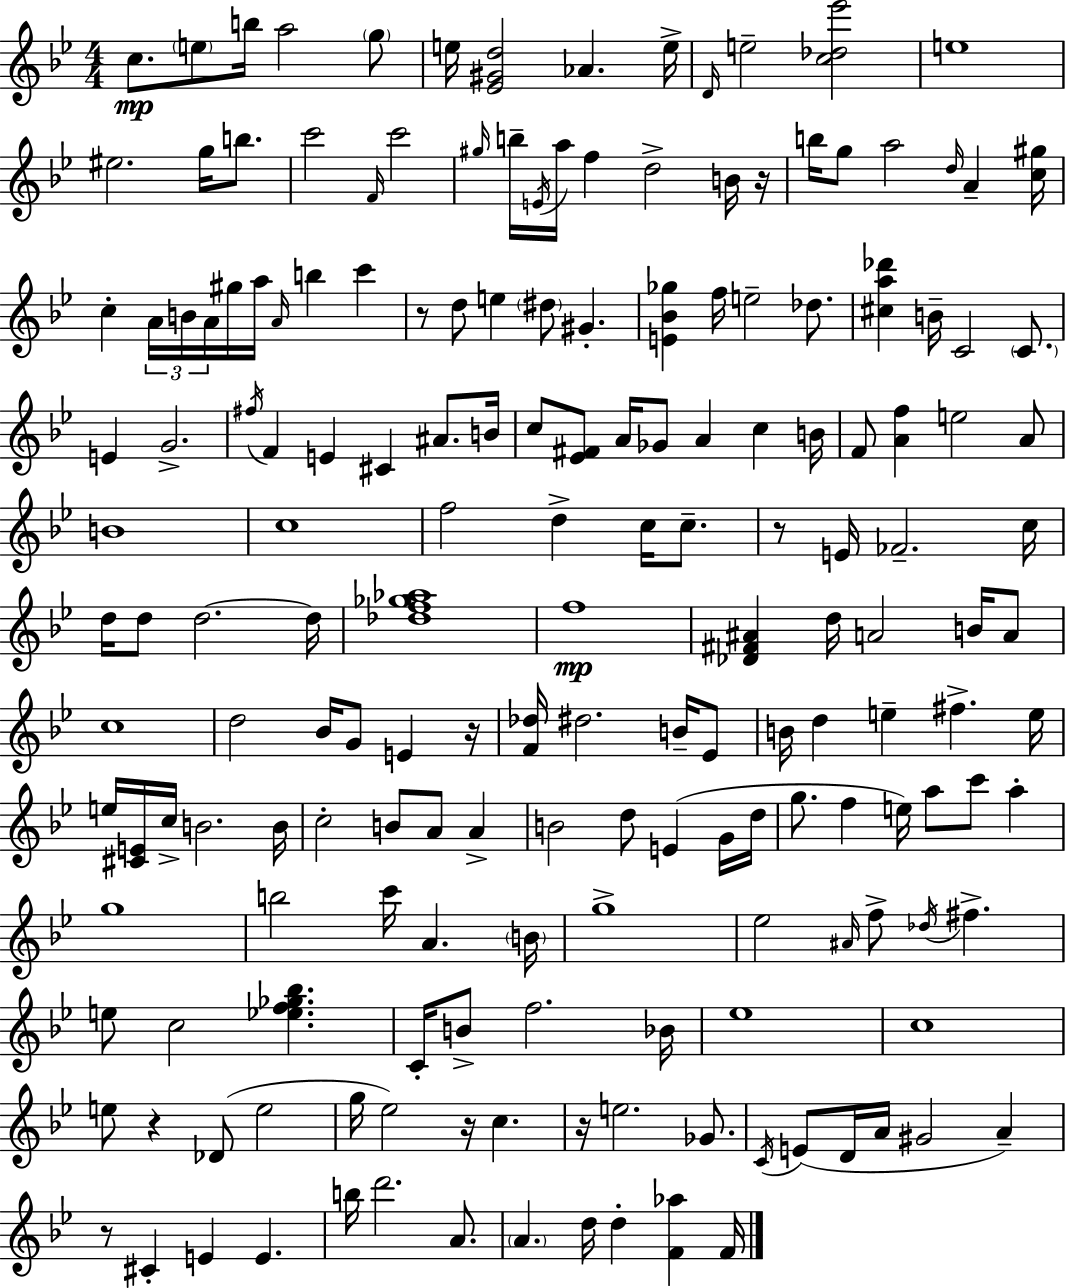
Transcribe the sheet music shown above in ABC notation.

X:1
T:
M:4/4
L:1/8
K:Bb
!mp!c3/2 =e =b/2 a4 g | =e/2 [_E^Gd]4 _A3 !accent!=e/2 | {D/2} !tenuto!=e4 [c_d_e']4 | =e8 |
^e6 g/2 =b3/2 | c'4 {F/2} c'4 | {^g/2} !tenuto!=b/2 {/=E/2} a/2 f2 !accent!d4 =B/2 z/2 | =b/2 g a4 {d/2} !tenuto!A2 [c^g]/2 |
.c2 (3A/2 =B/2 A/2 ^g/2 a/2 {A/2} =b2 c'2 | z d =e2 ^d .^G3 | [=EB_g]2 f/2 !tenuto!=e4 _d3/2 | [^ca_d']2 !tenuto!=B/2 =C4 =C3/2 |
=E2 !accent!G6 | {/^f/2} =F2 =E2 ^C2 ^A3/2 =B/2 | c [E^F] A/2 _G A2 c2 =B/2 | F [Af]2 =e4 A |
=B8 | c8 | f4 !accent!d2 c/2 !tenuto!c3/2 | z =E/2 !tenuto!_F6 c/2 |
d/2 d d6- d/2 | [_df_g_a]8 | !mp!f8 | [_D^F^A]2 =d/2 =A4 =B/2 =A |
c8 | d4 B/2 G =E2 z/2 | [F_d]/2 ^d6 !tenuto!=B/2 E | =B/2 d2 !tenuto!=e2 !accent!^f3 =e/2 |
=e/2 [^C=E]/2 !accent!=c/2 =B6 =B/2 | .c4 =B A !accent!A2 | =B4 d (=E2 G/2 d/2 | g3/2 f2 =e/2) a c' .a2 |
g8 | =b4 c'/2 A3 =B/2 | !accent!g8 | e4 {^A/2} !accent!f {/_d/2} !accent!^f3 |
=e c4 [_ef_gb]3 | .C/2 !accent!=B f6 _B/2 | e8 | c8 |
=e z2 (_D =e4 | g/2 e4) z/2 c3 | z/2 =e6 _G3/2 | {/C/2} (=E D/2 A/2 ^G4 !tenuto!A2) |
z .^C2 =E2 =E3 | =b/2 d'6 A3/2 | A3 d/2 .d2 [F_a]2 F/2 |]